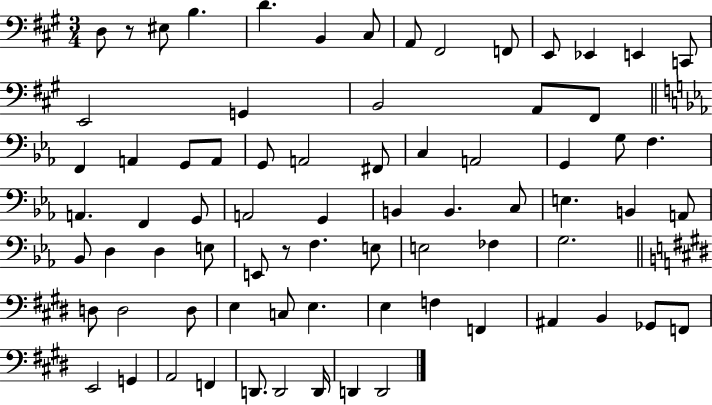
X:1
T:
M:3/4
L:1/8
K:A clef=bass
D, z ^E, B,3 | D3 B,,2 C, | A,, F,,4 =F,, | E,, _E,,2 =E,,2 =C,, |
E,,4 =G,,2 | B,,4 A,, F,, ||
K:Eb clef=bass
F,,2 =A,,2 G,, =A,, | G,, =A,,4 ^F,, | C,2 =A,,4 | G,,2 G, F,3 |
=A,,3 F,,2 G,, | =A,,4 G,,2 | =B,,2 =B,,3 C, | =E,3 =B,,2 =A,, |
B,, D,2 D,2 =E, | =E,, z F,3 =E, | =E,4 _F,2 | G,6 ||
K:E clef=bass
=D, =D,4 =D, | E,2 =C, E,3 | E,2 =F,2 =F,,2 | ^A,,2 B,,2 _G,, =F,, |
E,,4 =G,,2 | A,,4 =F,,2 | =D,,3/2 =D,,4 =D,,/2 | =D,,2 =D,,4 |]